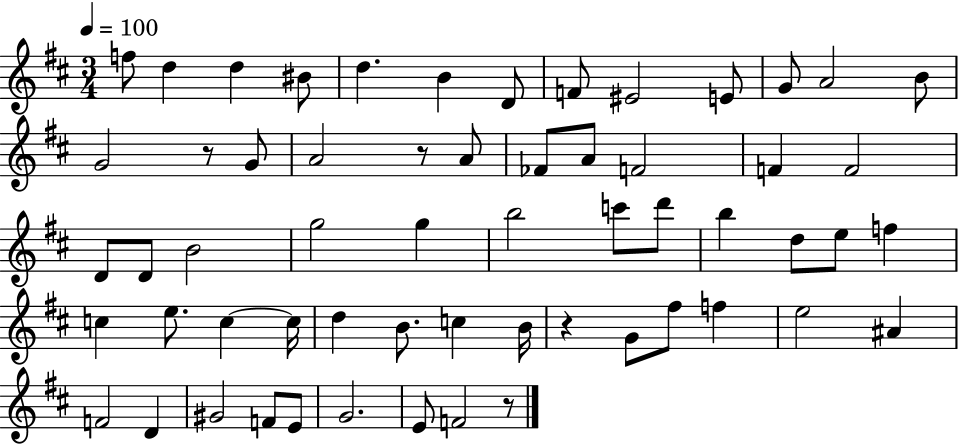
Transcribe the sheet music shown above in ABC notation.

X:1
T:
M:3/4
L:1/8
Q:1/4=100
K:D
=f d2 d2 ^B | d3 B2 D | =F ^E4 =E | G A4 B |
G4 z G | A4 z A | _F A =F4 | =F2 =F4 |
D D B4 | g4 g2 | b4 =c' d' | b2 d e =f2 |
=c2 e3/2 =c2- =c/2 | d2 B3/2 =c2 B/2 | z2 G f =f2 | e4 ^A2 |
=F4 D2 | ^G4 =F E | G6 | E =F4 z |]